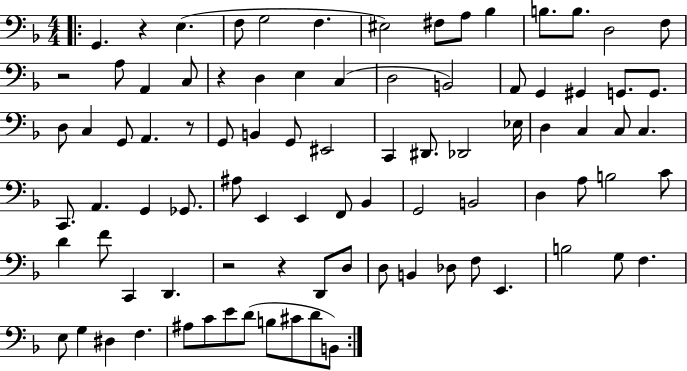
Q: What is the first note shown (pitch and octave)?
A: G2